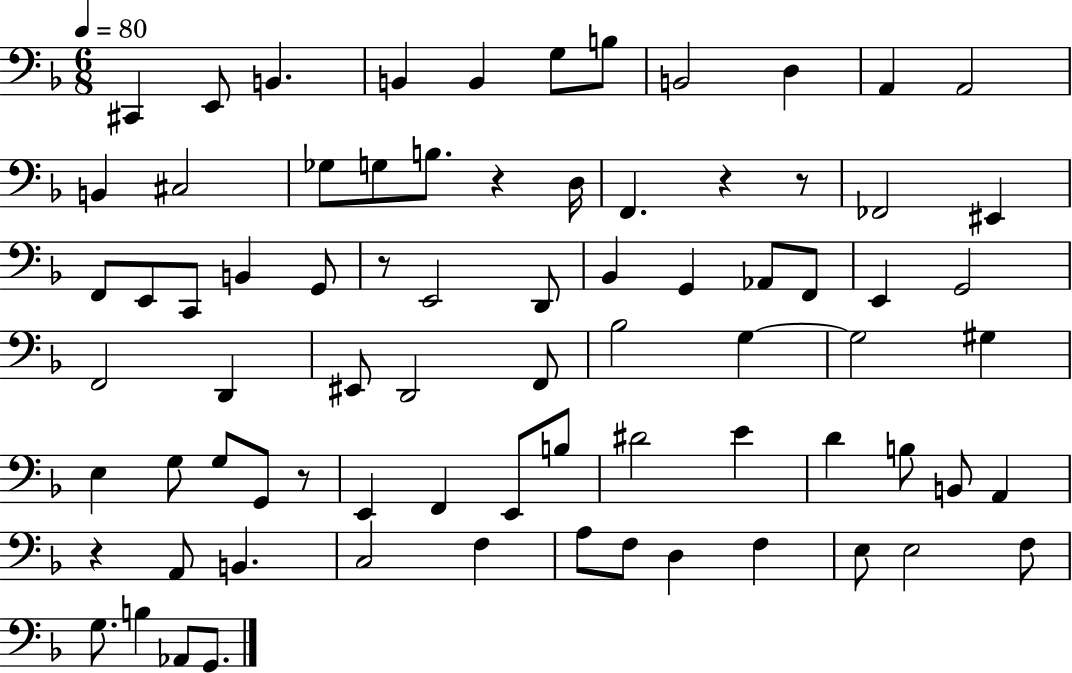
{
  \clef bass
  \numericTimeSignature
  \time 6/8
  \key f \major
  \tempo 4 = 80
  cis,4 e,8 b,4. | b,4 b,4 g8 b8 | b,2 d4 | a,4 a,2 | \break b,4 cis2 | ges8 g8 b8. r4 d16 | f,4. r4 r8 | fes,2 eis,4 | \break f,8 e,8 c,8 b,4 g,8 | r8 e,2 d,8 | bes,4 g,4 aes,8 f,8 | e,4 g,2 | \break f,2 d,4 | eis,8 d,2 f,8 | bes2 g4~ | g2 gis4 | \break e4 g8 g8 g,8 r8 | e,4 f,4 e,8 b8 | dis'2 e'4 | d'4 b8 b,8 a,4 | \break r4 a,8 b,4. | c2 f4 | a8 f8 d4 f4 | e8 e2 f8 | \break g8. b4 aes,8 g,8. | \bar "|."
}